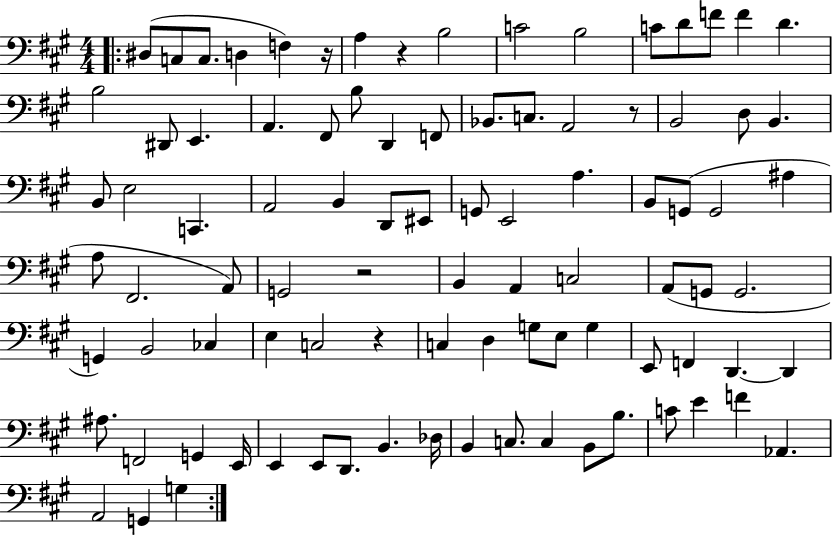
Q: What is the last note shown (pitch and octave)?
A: G3